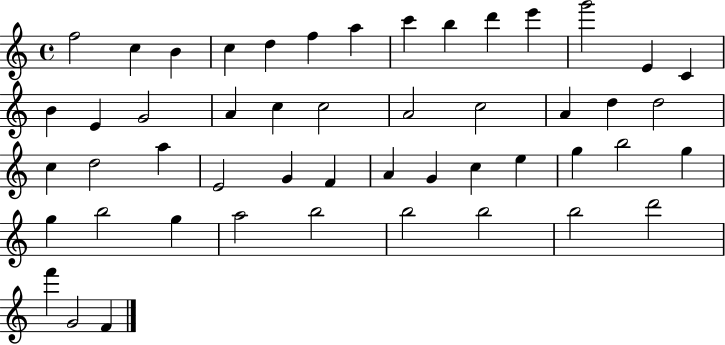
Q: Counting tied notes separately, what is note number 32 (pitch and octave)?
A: A4